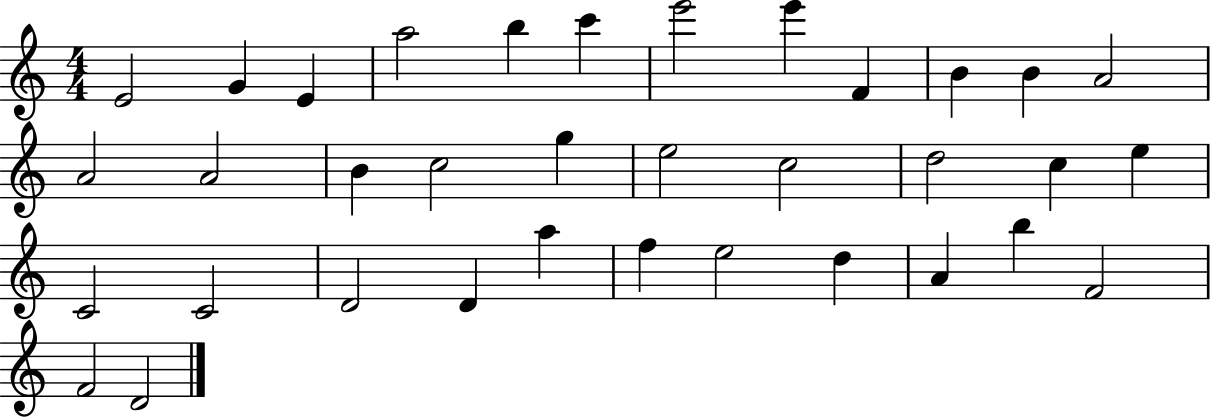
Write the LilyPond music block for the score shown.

{
  \clef treble
  \numericTimeSignature
  \time 4/4
  \key c \major
  e'2 g'4 e'4 | a''2 b''4 c'''4 | e'''2 e'''4 f'4 | b'4 b'4 a'2 | \break a'2 a'2 | b'4 c''2 g''4 | e''2 c''2 | d''2 c''4 e''4 | \break c'2 c'2 | d'2 d'4 a''4 | f''4 e''2 d''4 | a'4 b''4 f'2 | \break f'2 d'2 | \bar "|."
}